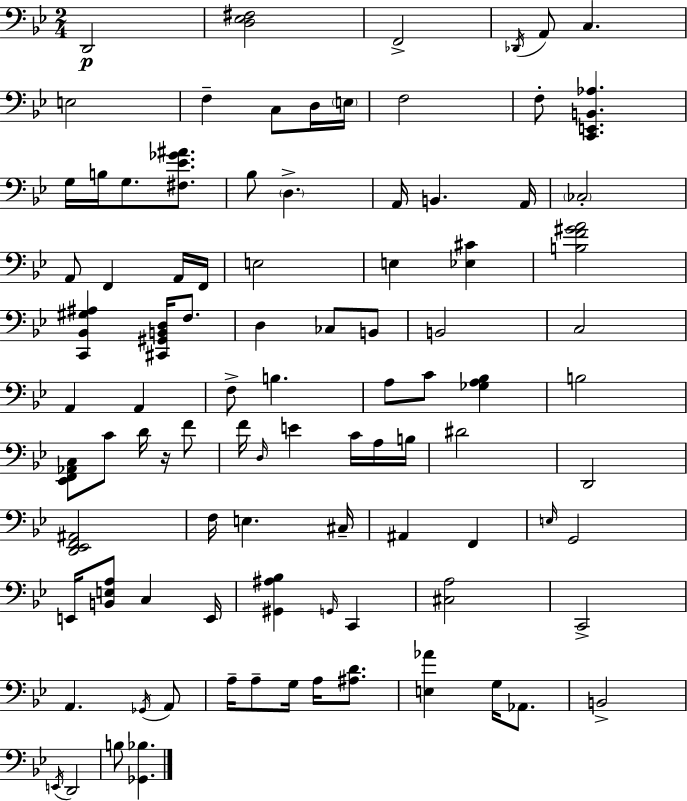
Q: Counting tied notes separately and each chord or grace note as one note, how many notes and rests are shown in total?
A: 94